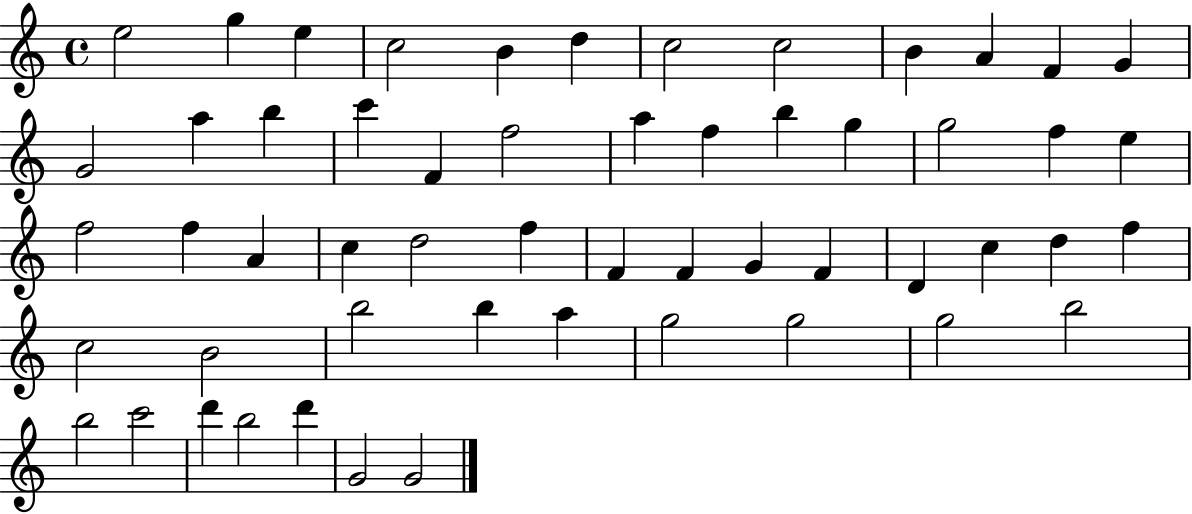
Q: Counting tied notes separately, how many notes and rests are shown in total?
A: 55